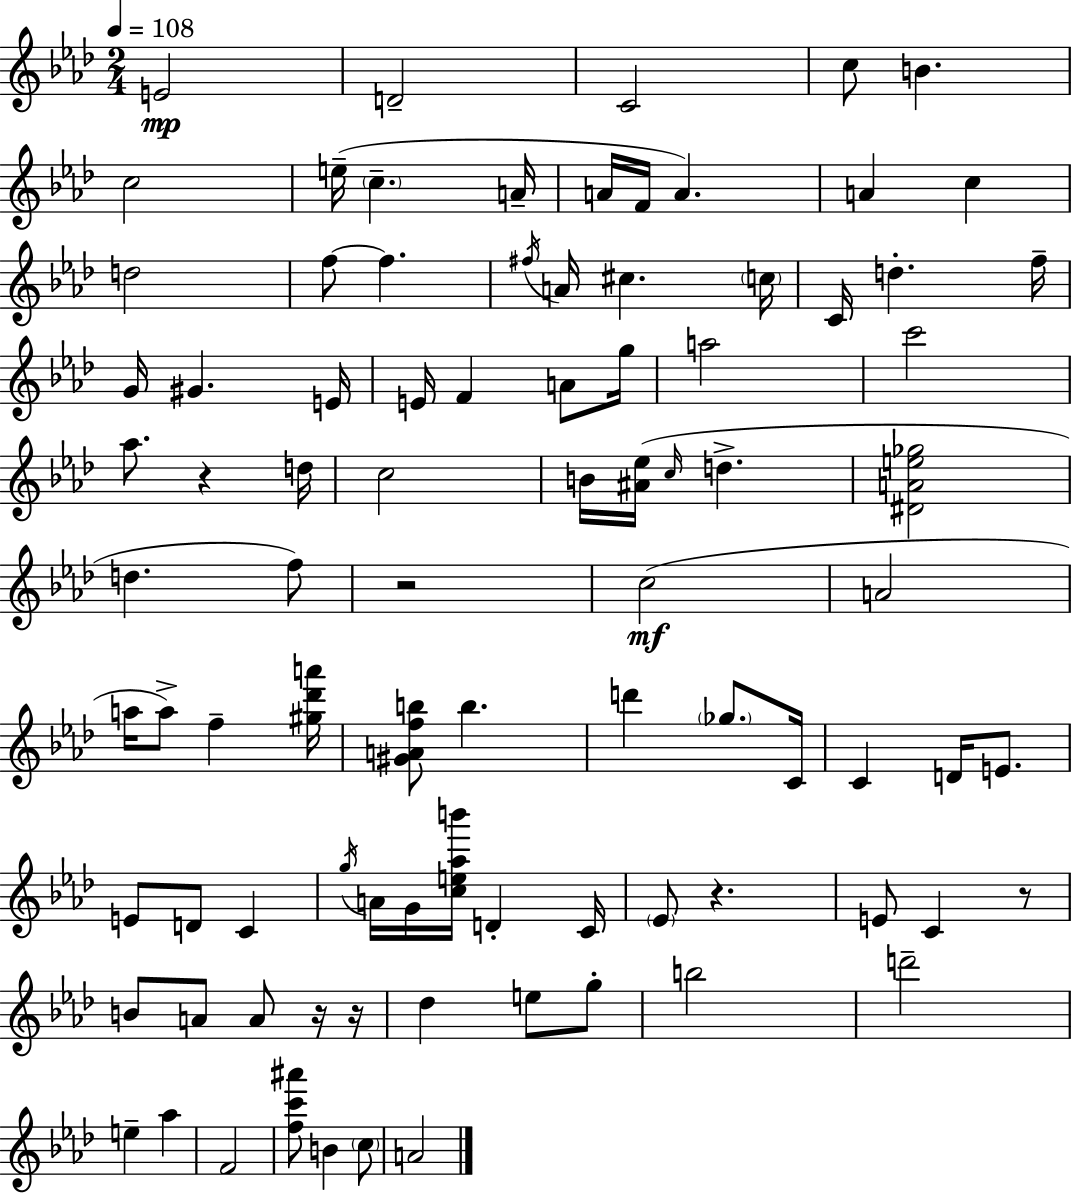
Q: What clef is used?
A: treble